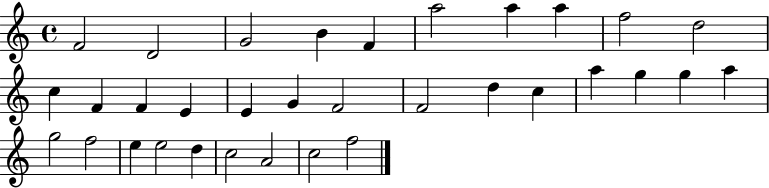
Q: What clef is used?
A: treble